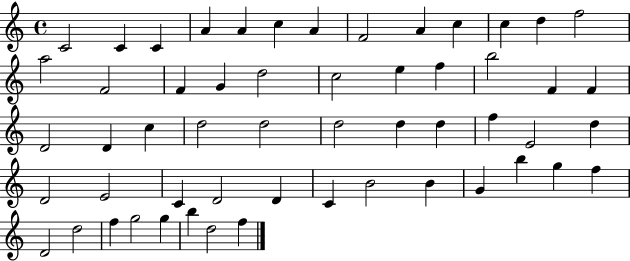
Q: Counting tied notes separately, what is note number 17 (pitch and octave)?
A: G4